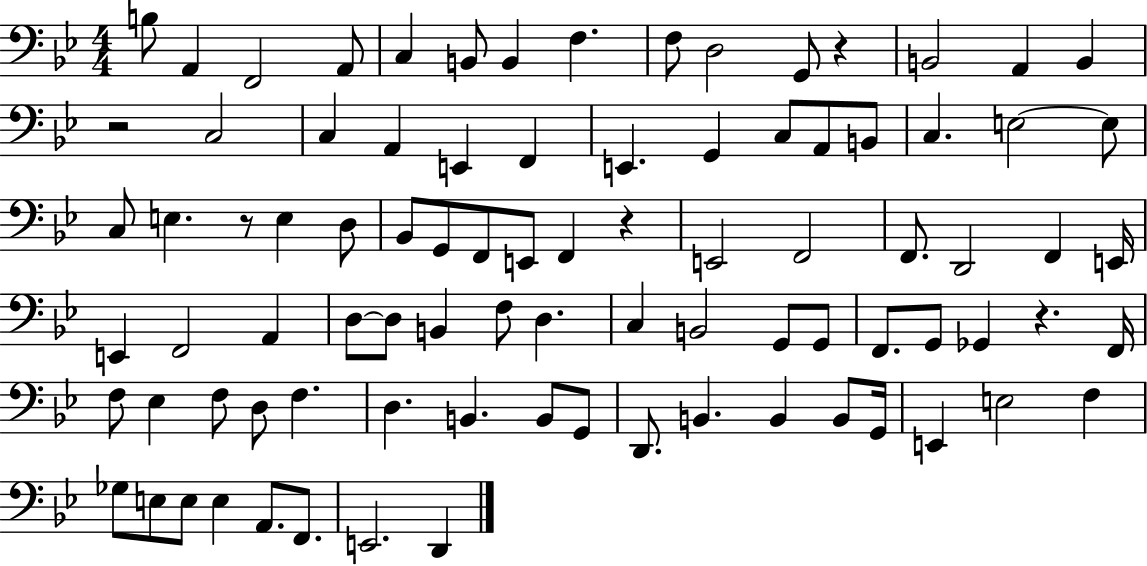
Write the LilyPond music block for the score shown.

{
  \clef bass
  \numericTimeSignature
  \time 4/4
  \key bes \major
  b8 a,4 f,2 a,8 | c4 b,8 b,4 f4. | f8 d2 g,8 r4 | b,2 a,4 b,4 | \break r2 c2 | c4 a,4 e,4 f,4 | e,4. g,4 c8 a,8 b,8 | c4. e2~ e8 | \break c8 e4. r8 e4 d8 | bes,8 g,8 f,8 e,8 f,4 r4 | e,2 f,2 | f,8. d,2 f,4 e,16 | \break e,4 f,2 a,4 | d8~ d8 b,4 f8 d4. | c4 b,2 g,8 g,8 | f,8. g,8 ges,4 r4. f,16 | \break f8 ees4 f8 d8 f4. | d4. b,4. b,8 g,8 | d,8. b,4. b,4 b,8 g,16 | e,4 e2 f4 | \break ges8 e8 e8 e4 a,8. f,8. | e,2. d,4 | \bar "|."
}